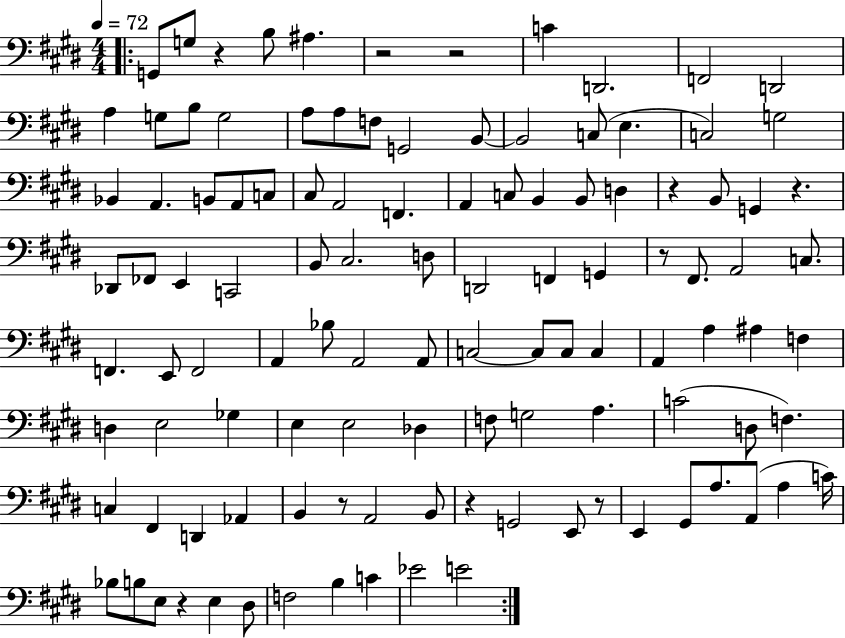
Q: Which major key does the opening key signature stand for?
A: E major